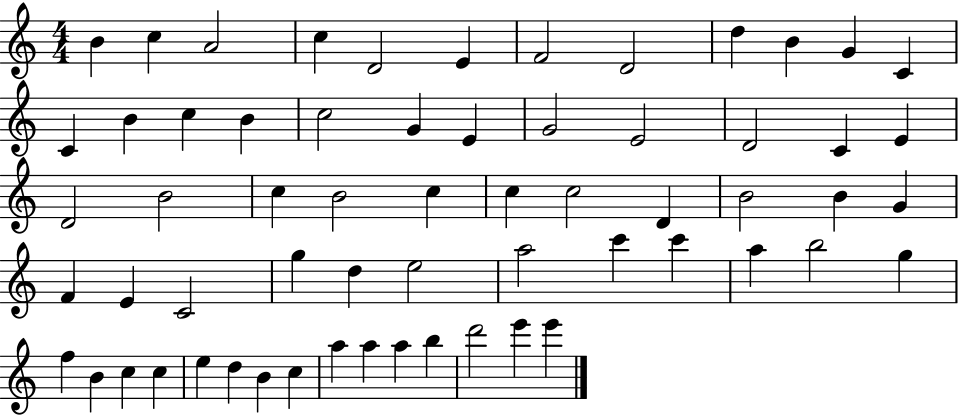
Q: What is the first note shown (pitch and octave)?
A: B4